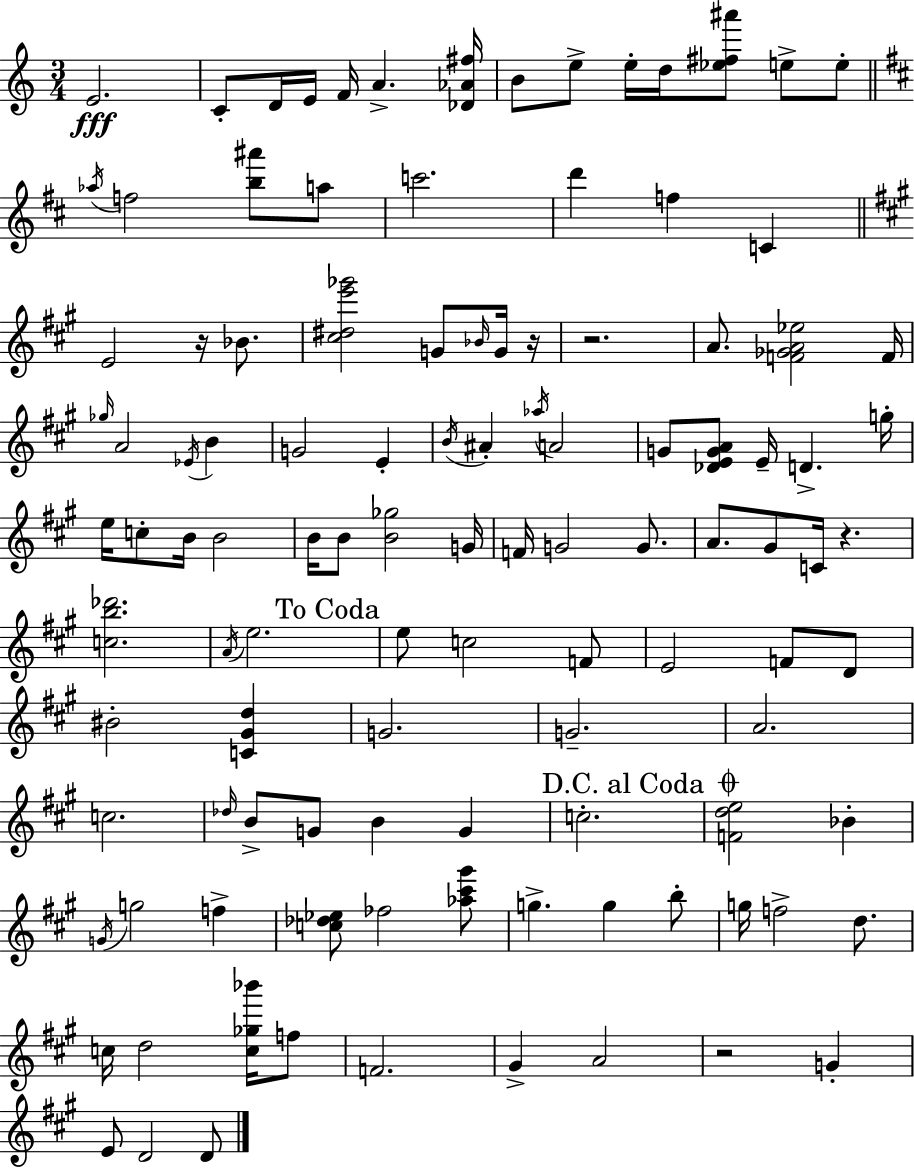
{
  \clef treble
  \numericTimeSignature
  \time 3/4
  \key c \major
  e'2.\fff | c'8-. d'16 e'16 f'16 a'4.-> <des' aes' fis''>16 | b'8 e''8-> e''16-. d''16 <ees'' fis'' ais'''>8 e''8-> e''8-. | \bar "||" \break \key b \minor \acciaccatura { aes''16 } f''2 <b'' ais'''>8 a''8 | c'''2. | d'''4 f''4 c'4 | \bar "||" \break \key a \major e'2 r16 bes'8. | <cis'' dis'' e''' ges'''>2 g'8 \grace { bes'16 } g'16 r16 | r2. | a'8. <f' ges' a' ees''>2 f'16 | \break \grace { ges''16 } a'2 \acciaccatura { ees'16 } b'4 | g'2 e'4-. | \acciaccatura { b'16 } ais'4-. \acciaccatura { aes''16 } a'2 | g'8 <des' e' g' a'>8 e'16-- d'4.-> g''16-. | \break e''16 c''8-. b'16 b'2 | b'16 b'8 <b' ges''>2 g'16 | f'16 g'2 g'8. | a'8. gis'8 c'16 r4. | \break <c'' b'' des'''>2. | \acciaccatura { a'16 } e''2. | \once \override Score.RehearsalMark.break-visibility = #begin-of-line-invisible \once \override Score.RehearsalMark.self-alignment-X = #RIGHT \mark "To Coda" e''8 c''2 f'8 | e'2 f'8 d'8 | \break bis'2-. <c' gis' d''>4 | g'2. | g'2.-- | a'2. | \break c''2. | \grace { des''16 } b'8-> g'8 b'4 g'4 | c''2.-. | \once \override Score.RehearsalMark.break-visibility = #begin-of-line-invisible \once \override Score.RehearsalMark.self-alignment-X = #RIGHT \mark "D.C. al Coda" <>^\markup { \musicglyph "scripts.coda" } <f' d'' e''>2 bes'4-. | \break \acciaccatura { g'16 } g''2 f''4-> | <c'' des'' ees''>8 fes''2 <aes'' cis''' gis'''>8 | g''4.-> g''4 b''8-. | g''16 f''2-> d''8. | \break c''16 d''2 <c'' ges'' bes'''>16 f''8 | f'2. | gis'4-> a'2 | r2 g'4-. | \break e'8 d'2 d'8 | \bar "|."
}